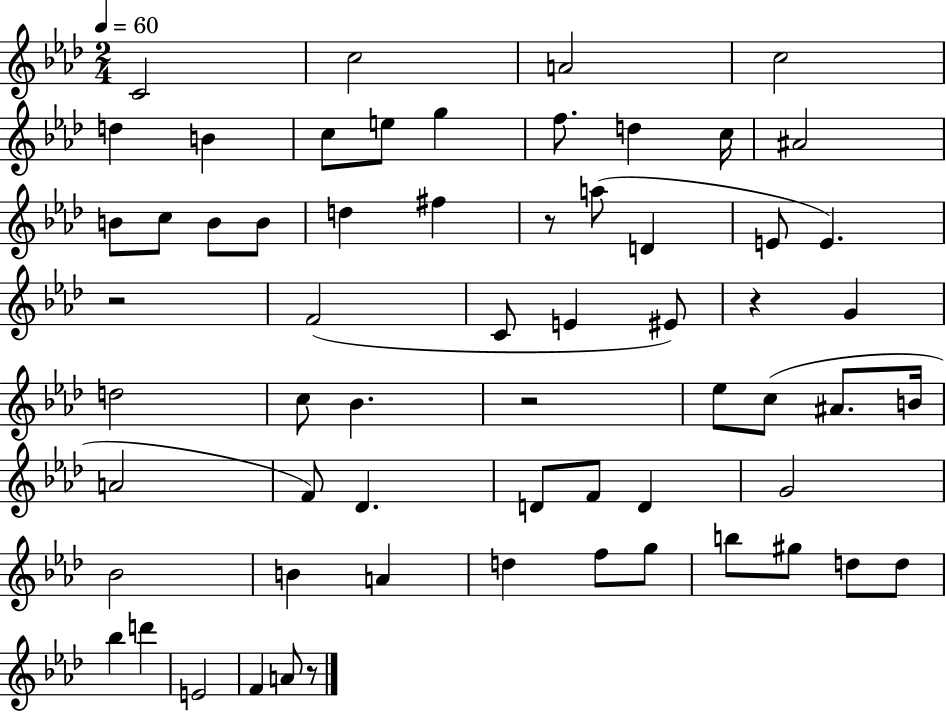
X:1
T:
M:2/4
L:1/8
Q:1/4=60
K:Ab
C4 | c4 | =A4 | c4 |
=d2 =B2 | c =e g2 | f3/2 =d2 c/2 | ^A4 |
=B c =B =B | =d2 ^f2 | z (=a =D2 | =E =E3) |
z4 | (F4 | C =E2 ^E) | z2 G2 |
=d4 | c B3 | z4 | e (c ^A3/2 =B/2 |
=A4 | F) D3 | =D F =D2 | G4 |
B4 | =B2 =A2 | =d2 f g | =b ^g =d =d |
b2 =d'2 | =E4 | F2 =A z |]